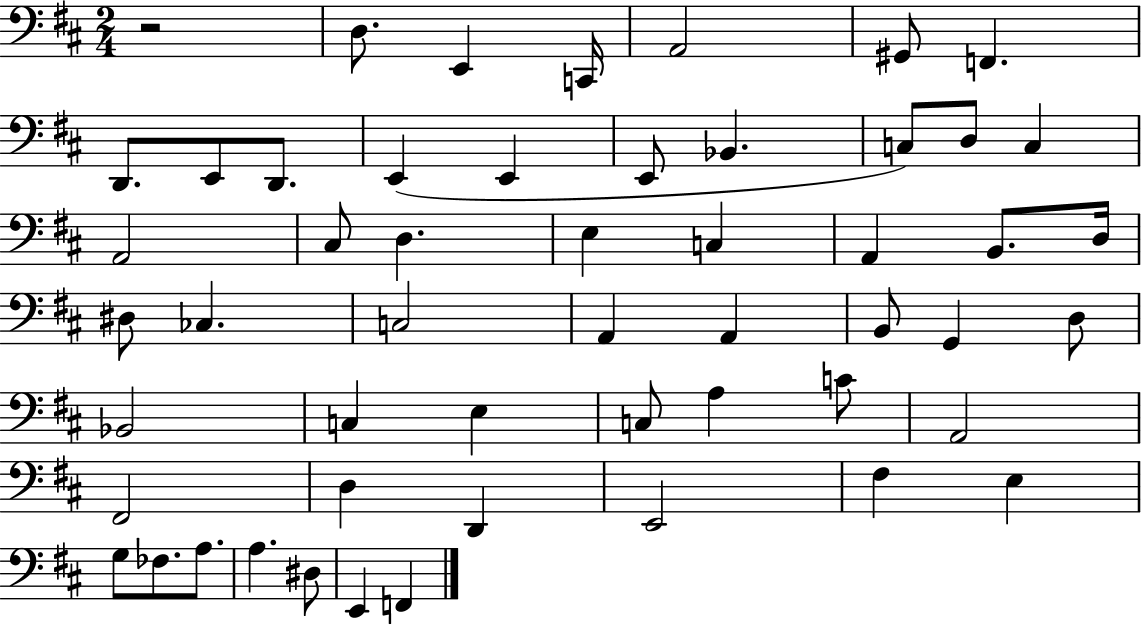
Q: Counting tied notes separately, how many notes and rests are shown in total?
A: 53